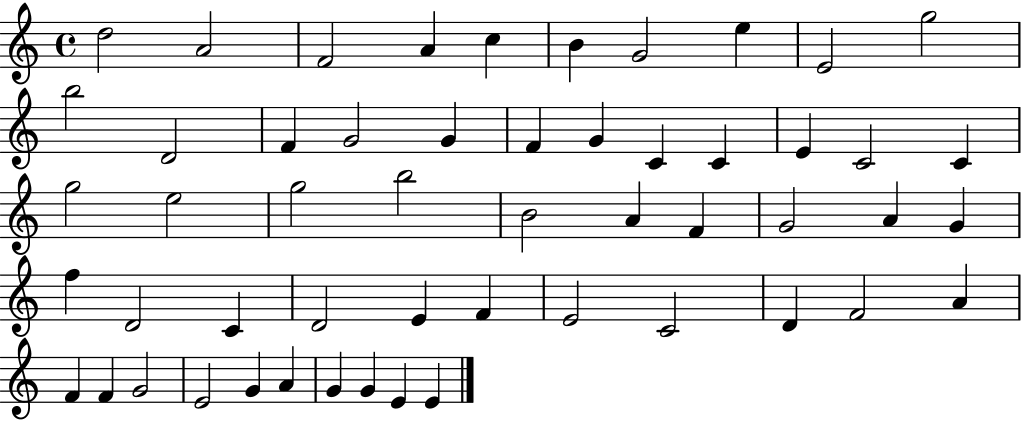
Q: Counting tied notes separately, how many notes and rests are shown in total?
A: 53